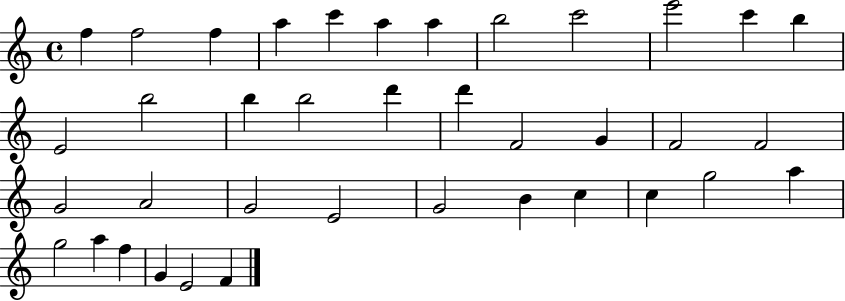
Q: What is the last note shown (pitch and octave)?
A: F4